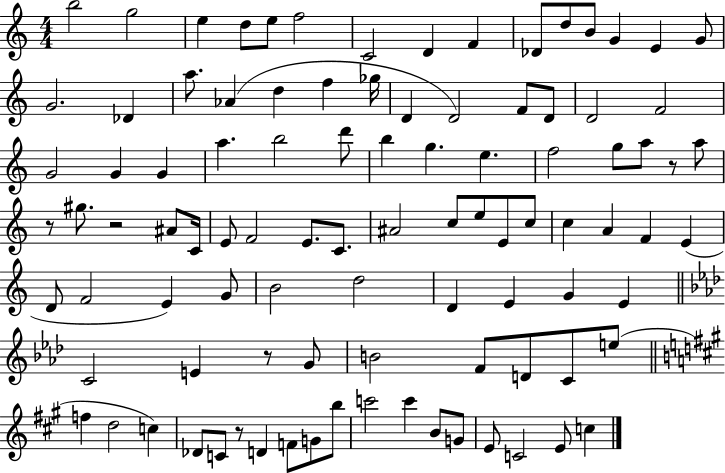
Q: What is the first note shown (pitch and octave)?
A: B5